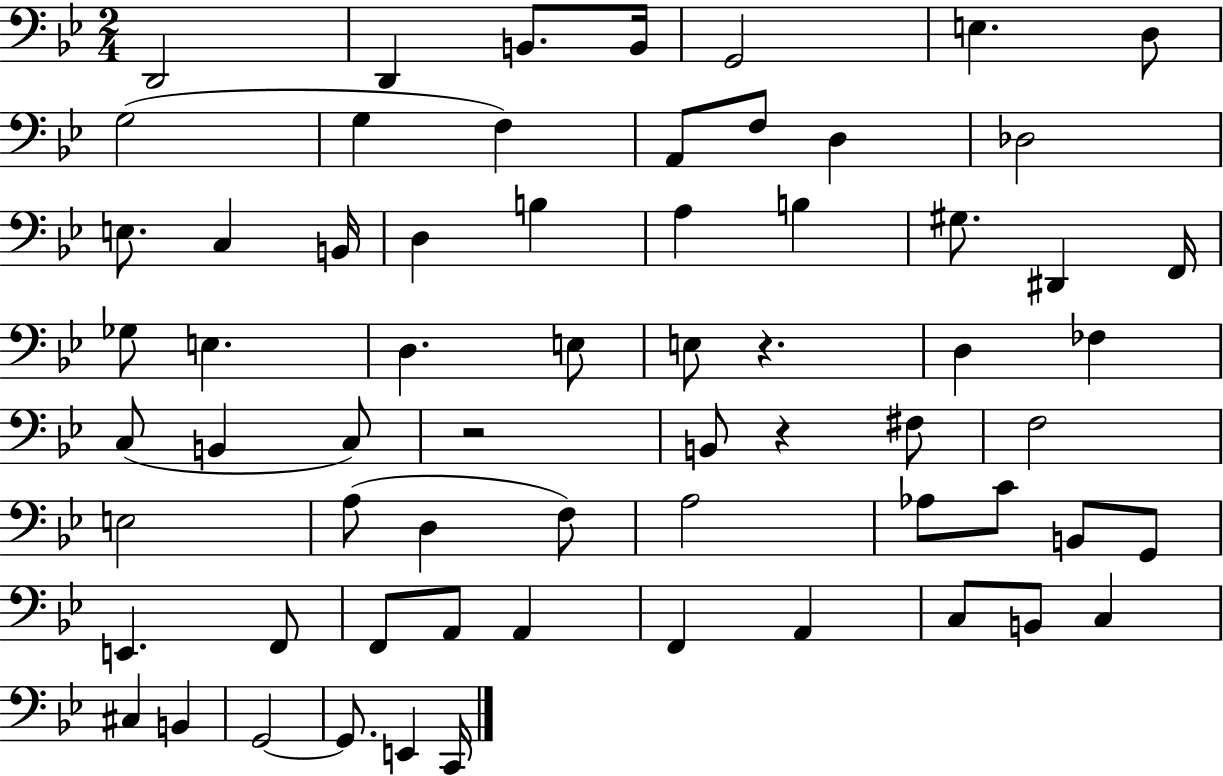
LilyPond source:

{
  \clef bass
  \numericTimeSignature
  \time 2/4
  \key bes \major
  d,2 | d,4 b,8. b,16 | g,2 | e4. d8 | \break g2( | g4 f4) | a,8 f8 d4 | des2 | \break e8. c4 b,16 | d4 b4 | a4 b4 | gis8. dis,4 f,16 | \break ges8 e4. | d4. e8 | e8 r4. | d4 fes4 | \break c8( b,4 c8) | r2 | b,8 r4 fis8 | f2 | \break e2 | a8( d4 f8) | a2 | aes8 c'8 b,8 g,8 | \break e,4. f,8 | f,8 a,8 a,4 | f,4 a,4 | c8 b,8 c4 | \break cis4 b,4 | g,2~ | g,8. e,4 c,16 | \bar "|."
}